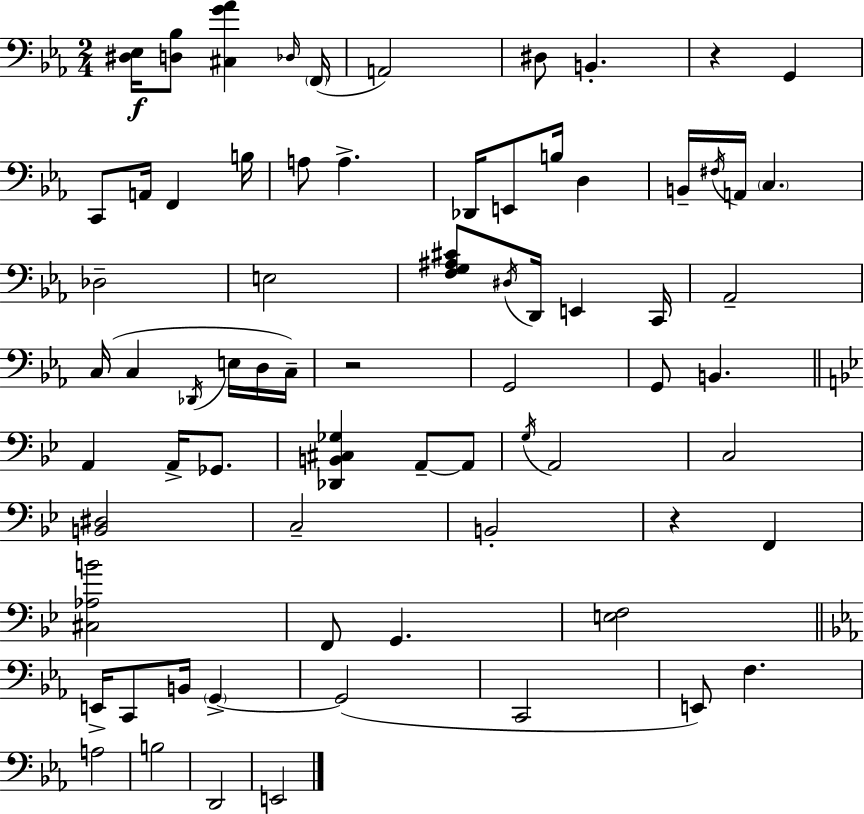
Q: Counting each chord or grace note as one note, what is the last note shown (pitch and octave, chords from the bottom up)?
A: E2